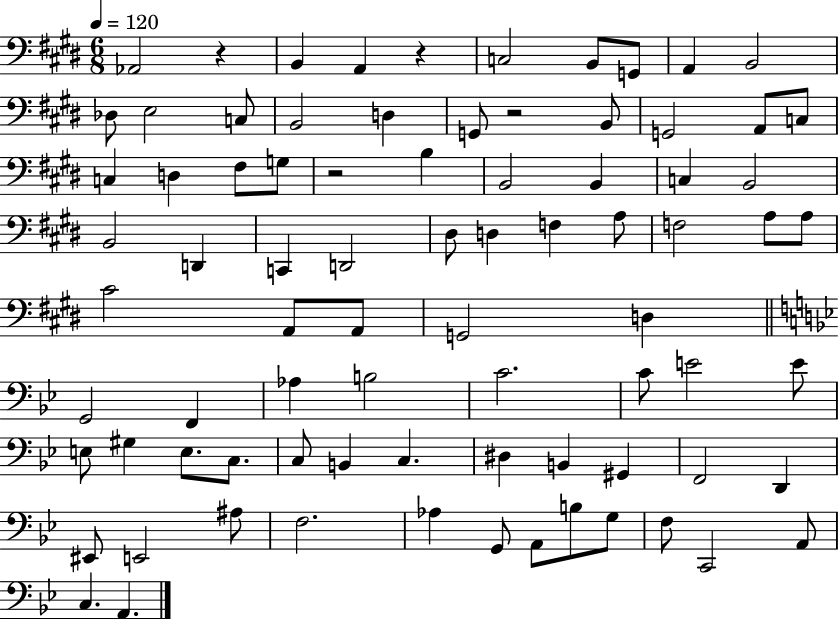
X:1
T:
M:6/8
L:1/8
Q:1/4=120
K:E clef=bass
_A,,4 z2 | B,,2 A,,2 z2 | =C,4 B,, =G,, | A,,2 B,,4 |
_D, E,4 =C, | B,,4 =D,2 | =G,, z4 B,, | =G,,4 A,, =C, |
=C,2 =D,2 F, =G, | z4 B,2 | B,,4 B,,2 | =C,2 B,,4 |
B,,4 =D,,2 | =C,,2 =D,,4 | D, =D,2 =F,2 A, | =F,4 A, A, |
C4 A,, A,, | =G,,4 =D,2 ||
K:Bb clef=bass
G,,4 F,,2 | _A,2 =B,4 | C6 | C =E4 =E |
=E, ^G,2 =E,3/2 C,3/2 | C, =B,,2 C,3 | ^D,2 =B,,2 ^G,,2 | F,,4 D,,2 |
^E,, =E,,4 ^A, | F,6 | _A,2 G,, =A,, =B, G, | F, C,,4 A,, |
C,3 A,,3 |]